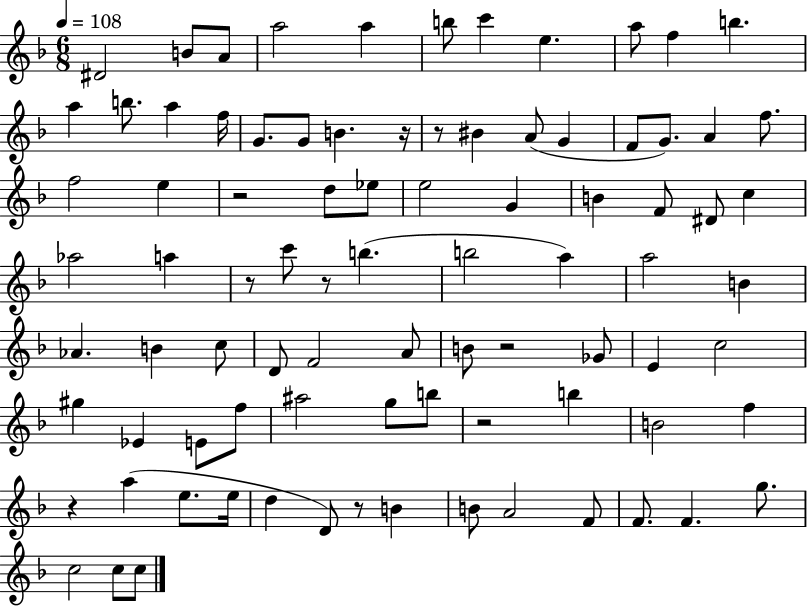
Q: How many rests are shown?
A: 9